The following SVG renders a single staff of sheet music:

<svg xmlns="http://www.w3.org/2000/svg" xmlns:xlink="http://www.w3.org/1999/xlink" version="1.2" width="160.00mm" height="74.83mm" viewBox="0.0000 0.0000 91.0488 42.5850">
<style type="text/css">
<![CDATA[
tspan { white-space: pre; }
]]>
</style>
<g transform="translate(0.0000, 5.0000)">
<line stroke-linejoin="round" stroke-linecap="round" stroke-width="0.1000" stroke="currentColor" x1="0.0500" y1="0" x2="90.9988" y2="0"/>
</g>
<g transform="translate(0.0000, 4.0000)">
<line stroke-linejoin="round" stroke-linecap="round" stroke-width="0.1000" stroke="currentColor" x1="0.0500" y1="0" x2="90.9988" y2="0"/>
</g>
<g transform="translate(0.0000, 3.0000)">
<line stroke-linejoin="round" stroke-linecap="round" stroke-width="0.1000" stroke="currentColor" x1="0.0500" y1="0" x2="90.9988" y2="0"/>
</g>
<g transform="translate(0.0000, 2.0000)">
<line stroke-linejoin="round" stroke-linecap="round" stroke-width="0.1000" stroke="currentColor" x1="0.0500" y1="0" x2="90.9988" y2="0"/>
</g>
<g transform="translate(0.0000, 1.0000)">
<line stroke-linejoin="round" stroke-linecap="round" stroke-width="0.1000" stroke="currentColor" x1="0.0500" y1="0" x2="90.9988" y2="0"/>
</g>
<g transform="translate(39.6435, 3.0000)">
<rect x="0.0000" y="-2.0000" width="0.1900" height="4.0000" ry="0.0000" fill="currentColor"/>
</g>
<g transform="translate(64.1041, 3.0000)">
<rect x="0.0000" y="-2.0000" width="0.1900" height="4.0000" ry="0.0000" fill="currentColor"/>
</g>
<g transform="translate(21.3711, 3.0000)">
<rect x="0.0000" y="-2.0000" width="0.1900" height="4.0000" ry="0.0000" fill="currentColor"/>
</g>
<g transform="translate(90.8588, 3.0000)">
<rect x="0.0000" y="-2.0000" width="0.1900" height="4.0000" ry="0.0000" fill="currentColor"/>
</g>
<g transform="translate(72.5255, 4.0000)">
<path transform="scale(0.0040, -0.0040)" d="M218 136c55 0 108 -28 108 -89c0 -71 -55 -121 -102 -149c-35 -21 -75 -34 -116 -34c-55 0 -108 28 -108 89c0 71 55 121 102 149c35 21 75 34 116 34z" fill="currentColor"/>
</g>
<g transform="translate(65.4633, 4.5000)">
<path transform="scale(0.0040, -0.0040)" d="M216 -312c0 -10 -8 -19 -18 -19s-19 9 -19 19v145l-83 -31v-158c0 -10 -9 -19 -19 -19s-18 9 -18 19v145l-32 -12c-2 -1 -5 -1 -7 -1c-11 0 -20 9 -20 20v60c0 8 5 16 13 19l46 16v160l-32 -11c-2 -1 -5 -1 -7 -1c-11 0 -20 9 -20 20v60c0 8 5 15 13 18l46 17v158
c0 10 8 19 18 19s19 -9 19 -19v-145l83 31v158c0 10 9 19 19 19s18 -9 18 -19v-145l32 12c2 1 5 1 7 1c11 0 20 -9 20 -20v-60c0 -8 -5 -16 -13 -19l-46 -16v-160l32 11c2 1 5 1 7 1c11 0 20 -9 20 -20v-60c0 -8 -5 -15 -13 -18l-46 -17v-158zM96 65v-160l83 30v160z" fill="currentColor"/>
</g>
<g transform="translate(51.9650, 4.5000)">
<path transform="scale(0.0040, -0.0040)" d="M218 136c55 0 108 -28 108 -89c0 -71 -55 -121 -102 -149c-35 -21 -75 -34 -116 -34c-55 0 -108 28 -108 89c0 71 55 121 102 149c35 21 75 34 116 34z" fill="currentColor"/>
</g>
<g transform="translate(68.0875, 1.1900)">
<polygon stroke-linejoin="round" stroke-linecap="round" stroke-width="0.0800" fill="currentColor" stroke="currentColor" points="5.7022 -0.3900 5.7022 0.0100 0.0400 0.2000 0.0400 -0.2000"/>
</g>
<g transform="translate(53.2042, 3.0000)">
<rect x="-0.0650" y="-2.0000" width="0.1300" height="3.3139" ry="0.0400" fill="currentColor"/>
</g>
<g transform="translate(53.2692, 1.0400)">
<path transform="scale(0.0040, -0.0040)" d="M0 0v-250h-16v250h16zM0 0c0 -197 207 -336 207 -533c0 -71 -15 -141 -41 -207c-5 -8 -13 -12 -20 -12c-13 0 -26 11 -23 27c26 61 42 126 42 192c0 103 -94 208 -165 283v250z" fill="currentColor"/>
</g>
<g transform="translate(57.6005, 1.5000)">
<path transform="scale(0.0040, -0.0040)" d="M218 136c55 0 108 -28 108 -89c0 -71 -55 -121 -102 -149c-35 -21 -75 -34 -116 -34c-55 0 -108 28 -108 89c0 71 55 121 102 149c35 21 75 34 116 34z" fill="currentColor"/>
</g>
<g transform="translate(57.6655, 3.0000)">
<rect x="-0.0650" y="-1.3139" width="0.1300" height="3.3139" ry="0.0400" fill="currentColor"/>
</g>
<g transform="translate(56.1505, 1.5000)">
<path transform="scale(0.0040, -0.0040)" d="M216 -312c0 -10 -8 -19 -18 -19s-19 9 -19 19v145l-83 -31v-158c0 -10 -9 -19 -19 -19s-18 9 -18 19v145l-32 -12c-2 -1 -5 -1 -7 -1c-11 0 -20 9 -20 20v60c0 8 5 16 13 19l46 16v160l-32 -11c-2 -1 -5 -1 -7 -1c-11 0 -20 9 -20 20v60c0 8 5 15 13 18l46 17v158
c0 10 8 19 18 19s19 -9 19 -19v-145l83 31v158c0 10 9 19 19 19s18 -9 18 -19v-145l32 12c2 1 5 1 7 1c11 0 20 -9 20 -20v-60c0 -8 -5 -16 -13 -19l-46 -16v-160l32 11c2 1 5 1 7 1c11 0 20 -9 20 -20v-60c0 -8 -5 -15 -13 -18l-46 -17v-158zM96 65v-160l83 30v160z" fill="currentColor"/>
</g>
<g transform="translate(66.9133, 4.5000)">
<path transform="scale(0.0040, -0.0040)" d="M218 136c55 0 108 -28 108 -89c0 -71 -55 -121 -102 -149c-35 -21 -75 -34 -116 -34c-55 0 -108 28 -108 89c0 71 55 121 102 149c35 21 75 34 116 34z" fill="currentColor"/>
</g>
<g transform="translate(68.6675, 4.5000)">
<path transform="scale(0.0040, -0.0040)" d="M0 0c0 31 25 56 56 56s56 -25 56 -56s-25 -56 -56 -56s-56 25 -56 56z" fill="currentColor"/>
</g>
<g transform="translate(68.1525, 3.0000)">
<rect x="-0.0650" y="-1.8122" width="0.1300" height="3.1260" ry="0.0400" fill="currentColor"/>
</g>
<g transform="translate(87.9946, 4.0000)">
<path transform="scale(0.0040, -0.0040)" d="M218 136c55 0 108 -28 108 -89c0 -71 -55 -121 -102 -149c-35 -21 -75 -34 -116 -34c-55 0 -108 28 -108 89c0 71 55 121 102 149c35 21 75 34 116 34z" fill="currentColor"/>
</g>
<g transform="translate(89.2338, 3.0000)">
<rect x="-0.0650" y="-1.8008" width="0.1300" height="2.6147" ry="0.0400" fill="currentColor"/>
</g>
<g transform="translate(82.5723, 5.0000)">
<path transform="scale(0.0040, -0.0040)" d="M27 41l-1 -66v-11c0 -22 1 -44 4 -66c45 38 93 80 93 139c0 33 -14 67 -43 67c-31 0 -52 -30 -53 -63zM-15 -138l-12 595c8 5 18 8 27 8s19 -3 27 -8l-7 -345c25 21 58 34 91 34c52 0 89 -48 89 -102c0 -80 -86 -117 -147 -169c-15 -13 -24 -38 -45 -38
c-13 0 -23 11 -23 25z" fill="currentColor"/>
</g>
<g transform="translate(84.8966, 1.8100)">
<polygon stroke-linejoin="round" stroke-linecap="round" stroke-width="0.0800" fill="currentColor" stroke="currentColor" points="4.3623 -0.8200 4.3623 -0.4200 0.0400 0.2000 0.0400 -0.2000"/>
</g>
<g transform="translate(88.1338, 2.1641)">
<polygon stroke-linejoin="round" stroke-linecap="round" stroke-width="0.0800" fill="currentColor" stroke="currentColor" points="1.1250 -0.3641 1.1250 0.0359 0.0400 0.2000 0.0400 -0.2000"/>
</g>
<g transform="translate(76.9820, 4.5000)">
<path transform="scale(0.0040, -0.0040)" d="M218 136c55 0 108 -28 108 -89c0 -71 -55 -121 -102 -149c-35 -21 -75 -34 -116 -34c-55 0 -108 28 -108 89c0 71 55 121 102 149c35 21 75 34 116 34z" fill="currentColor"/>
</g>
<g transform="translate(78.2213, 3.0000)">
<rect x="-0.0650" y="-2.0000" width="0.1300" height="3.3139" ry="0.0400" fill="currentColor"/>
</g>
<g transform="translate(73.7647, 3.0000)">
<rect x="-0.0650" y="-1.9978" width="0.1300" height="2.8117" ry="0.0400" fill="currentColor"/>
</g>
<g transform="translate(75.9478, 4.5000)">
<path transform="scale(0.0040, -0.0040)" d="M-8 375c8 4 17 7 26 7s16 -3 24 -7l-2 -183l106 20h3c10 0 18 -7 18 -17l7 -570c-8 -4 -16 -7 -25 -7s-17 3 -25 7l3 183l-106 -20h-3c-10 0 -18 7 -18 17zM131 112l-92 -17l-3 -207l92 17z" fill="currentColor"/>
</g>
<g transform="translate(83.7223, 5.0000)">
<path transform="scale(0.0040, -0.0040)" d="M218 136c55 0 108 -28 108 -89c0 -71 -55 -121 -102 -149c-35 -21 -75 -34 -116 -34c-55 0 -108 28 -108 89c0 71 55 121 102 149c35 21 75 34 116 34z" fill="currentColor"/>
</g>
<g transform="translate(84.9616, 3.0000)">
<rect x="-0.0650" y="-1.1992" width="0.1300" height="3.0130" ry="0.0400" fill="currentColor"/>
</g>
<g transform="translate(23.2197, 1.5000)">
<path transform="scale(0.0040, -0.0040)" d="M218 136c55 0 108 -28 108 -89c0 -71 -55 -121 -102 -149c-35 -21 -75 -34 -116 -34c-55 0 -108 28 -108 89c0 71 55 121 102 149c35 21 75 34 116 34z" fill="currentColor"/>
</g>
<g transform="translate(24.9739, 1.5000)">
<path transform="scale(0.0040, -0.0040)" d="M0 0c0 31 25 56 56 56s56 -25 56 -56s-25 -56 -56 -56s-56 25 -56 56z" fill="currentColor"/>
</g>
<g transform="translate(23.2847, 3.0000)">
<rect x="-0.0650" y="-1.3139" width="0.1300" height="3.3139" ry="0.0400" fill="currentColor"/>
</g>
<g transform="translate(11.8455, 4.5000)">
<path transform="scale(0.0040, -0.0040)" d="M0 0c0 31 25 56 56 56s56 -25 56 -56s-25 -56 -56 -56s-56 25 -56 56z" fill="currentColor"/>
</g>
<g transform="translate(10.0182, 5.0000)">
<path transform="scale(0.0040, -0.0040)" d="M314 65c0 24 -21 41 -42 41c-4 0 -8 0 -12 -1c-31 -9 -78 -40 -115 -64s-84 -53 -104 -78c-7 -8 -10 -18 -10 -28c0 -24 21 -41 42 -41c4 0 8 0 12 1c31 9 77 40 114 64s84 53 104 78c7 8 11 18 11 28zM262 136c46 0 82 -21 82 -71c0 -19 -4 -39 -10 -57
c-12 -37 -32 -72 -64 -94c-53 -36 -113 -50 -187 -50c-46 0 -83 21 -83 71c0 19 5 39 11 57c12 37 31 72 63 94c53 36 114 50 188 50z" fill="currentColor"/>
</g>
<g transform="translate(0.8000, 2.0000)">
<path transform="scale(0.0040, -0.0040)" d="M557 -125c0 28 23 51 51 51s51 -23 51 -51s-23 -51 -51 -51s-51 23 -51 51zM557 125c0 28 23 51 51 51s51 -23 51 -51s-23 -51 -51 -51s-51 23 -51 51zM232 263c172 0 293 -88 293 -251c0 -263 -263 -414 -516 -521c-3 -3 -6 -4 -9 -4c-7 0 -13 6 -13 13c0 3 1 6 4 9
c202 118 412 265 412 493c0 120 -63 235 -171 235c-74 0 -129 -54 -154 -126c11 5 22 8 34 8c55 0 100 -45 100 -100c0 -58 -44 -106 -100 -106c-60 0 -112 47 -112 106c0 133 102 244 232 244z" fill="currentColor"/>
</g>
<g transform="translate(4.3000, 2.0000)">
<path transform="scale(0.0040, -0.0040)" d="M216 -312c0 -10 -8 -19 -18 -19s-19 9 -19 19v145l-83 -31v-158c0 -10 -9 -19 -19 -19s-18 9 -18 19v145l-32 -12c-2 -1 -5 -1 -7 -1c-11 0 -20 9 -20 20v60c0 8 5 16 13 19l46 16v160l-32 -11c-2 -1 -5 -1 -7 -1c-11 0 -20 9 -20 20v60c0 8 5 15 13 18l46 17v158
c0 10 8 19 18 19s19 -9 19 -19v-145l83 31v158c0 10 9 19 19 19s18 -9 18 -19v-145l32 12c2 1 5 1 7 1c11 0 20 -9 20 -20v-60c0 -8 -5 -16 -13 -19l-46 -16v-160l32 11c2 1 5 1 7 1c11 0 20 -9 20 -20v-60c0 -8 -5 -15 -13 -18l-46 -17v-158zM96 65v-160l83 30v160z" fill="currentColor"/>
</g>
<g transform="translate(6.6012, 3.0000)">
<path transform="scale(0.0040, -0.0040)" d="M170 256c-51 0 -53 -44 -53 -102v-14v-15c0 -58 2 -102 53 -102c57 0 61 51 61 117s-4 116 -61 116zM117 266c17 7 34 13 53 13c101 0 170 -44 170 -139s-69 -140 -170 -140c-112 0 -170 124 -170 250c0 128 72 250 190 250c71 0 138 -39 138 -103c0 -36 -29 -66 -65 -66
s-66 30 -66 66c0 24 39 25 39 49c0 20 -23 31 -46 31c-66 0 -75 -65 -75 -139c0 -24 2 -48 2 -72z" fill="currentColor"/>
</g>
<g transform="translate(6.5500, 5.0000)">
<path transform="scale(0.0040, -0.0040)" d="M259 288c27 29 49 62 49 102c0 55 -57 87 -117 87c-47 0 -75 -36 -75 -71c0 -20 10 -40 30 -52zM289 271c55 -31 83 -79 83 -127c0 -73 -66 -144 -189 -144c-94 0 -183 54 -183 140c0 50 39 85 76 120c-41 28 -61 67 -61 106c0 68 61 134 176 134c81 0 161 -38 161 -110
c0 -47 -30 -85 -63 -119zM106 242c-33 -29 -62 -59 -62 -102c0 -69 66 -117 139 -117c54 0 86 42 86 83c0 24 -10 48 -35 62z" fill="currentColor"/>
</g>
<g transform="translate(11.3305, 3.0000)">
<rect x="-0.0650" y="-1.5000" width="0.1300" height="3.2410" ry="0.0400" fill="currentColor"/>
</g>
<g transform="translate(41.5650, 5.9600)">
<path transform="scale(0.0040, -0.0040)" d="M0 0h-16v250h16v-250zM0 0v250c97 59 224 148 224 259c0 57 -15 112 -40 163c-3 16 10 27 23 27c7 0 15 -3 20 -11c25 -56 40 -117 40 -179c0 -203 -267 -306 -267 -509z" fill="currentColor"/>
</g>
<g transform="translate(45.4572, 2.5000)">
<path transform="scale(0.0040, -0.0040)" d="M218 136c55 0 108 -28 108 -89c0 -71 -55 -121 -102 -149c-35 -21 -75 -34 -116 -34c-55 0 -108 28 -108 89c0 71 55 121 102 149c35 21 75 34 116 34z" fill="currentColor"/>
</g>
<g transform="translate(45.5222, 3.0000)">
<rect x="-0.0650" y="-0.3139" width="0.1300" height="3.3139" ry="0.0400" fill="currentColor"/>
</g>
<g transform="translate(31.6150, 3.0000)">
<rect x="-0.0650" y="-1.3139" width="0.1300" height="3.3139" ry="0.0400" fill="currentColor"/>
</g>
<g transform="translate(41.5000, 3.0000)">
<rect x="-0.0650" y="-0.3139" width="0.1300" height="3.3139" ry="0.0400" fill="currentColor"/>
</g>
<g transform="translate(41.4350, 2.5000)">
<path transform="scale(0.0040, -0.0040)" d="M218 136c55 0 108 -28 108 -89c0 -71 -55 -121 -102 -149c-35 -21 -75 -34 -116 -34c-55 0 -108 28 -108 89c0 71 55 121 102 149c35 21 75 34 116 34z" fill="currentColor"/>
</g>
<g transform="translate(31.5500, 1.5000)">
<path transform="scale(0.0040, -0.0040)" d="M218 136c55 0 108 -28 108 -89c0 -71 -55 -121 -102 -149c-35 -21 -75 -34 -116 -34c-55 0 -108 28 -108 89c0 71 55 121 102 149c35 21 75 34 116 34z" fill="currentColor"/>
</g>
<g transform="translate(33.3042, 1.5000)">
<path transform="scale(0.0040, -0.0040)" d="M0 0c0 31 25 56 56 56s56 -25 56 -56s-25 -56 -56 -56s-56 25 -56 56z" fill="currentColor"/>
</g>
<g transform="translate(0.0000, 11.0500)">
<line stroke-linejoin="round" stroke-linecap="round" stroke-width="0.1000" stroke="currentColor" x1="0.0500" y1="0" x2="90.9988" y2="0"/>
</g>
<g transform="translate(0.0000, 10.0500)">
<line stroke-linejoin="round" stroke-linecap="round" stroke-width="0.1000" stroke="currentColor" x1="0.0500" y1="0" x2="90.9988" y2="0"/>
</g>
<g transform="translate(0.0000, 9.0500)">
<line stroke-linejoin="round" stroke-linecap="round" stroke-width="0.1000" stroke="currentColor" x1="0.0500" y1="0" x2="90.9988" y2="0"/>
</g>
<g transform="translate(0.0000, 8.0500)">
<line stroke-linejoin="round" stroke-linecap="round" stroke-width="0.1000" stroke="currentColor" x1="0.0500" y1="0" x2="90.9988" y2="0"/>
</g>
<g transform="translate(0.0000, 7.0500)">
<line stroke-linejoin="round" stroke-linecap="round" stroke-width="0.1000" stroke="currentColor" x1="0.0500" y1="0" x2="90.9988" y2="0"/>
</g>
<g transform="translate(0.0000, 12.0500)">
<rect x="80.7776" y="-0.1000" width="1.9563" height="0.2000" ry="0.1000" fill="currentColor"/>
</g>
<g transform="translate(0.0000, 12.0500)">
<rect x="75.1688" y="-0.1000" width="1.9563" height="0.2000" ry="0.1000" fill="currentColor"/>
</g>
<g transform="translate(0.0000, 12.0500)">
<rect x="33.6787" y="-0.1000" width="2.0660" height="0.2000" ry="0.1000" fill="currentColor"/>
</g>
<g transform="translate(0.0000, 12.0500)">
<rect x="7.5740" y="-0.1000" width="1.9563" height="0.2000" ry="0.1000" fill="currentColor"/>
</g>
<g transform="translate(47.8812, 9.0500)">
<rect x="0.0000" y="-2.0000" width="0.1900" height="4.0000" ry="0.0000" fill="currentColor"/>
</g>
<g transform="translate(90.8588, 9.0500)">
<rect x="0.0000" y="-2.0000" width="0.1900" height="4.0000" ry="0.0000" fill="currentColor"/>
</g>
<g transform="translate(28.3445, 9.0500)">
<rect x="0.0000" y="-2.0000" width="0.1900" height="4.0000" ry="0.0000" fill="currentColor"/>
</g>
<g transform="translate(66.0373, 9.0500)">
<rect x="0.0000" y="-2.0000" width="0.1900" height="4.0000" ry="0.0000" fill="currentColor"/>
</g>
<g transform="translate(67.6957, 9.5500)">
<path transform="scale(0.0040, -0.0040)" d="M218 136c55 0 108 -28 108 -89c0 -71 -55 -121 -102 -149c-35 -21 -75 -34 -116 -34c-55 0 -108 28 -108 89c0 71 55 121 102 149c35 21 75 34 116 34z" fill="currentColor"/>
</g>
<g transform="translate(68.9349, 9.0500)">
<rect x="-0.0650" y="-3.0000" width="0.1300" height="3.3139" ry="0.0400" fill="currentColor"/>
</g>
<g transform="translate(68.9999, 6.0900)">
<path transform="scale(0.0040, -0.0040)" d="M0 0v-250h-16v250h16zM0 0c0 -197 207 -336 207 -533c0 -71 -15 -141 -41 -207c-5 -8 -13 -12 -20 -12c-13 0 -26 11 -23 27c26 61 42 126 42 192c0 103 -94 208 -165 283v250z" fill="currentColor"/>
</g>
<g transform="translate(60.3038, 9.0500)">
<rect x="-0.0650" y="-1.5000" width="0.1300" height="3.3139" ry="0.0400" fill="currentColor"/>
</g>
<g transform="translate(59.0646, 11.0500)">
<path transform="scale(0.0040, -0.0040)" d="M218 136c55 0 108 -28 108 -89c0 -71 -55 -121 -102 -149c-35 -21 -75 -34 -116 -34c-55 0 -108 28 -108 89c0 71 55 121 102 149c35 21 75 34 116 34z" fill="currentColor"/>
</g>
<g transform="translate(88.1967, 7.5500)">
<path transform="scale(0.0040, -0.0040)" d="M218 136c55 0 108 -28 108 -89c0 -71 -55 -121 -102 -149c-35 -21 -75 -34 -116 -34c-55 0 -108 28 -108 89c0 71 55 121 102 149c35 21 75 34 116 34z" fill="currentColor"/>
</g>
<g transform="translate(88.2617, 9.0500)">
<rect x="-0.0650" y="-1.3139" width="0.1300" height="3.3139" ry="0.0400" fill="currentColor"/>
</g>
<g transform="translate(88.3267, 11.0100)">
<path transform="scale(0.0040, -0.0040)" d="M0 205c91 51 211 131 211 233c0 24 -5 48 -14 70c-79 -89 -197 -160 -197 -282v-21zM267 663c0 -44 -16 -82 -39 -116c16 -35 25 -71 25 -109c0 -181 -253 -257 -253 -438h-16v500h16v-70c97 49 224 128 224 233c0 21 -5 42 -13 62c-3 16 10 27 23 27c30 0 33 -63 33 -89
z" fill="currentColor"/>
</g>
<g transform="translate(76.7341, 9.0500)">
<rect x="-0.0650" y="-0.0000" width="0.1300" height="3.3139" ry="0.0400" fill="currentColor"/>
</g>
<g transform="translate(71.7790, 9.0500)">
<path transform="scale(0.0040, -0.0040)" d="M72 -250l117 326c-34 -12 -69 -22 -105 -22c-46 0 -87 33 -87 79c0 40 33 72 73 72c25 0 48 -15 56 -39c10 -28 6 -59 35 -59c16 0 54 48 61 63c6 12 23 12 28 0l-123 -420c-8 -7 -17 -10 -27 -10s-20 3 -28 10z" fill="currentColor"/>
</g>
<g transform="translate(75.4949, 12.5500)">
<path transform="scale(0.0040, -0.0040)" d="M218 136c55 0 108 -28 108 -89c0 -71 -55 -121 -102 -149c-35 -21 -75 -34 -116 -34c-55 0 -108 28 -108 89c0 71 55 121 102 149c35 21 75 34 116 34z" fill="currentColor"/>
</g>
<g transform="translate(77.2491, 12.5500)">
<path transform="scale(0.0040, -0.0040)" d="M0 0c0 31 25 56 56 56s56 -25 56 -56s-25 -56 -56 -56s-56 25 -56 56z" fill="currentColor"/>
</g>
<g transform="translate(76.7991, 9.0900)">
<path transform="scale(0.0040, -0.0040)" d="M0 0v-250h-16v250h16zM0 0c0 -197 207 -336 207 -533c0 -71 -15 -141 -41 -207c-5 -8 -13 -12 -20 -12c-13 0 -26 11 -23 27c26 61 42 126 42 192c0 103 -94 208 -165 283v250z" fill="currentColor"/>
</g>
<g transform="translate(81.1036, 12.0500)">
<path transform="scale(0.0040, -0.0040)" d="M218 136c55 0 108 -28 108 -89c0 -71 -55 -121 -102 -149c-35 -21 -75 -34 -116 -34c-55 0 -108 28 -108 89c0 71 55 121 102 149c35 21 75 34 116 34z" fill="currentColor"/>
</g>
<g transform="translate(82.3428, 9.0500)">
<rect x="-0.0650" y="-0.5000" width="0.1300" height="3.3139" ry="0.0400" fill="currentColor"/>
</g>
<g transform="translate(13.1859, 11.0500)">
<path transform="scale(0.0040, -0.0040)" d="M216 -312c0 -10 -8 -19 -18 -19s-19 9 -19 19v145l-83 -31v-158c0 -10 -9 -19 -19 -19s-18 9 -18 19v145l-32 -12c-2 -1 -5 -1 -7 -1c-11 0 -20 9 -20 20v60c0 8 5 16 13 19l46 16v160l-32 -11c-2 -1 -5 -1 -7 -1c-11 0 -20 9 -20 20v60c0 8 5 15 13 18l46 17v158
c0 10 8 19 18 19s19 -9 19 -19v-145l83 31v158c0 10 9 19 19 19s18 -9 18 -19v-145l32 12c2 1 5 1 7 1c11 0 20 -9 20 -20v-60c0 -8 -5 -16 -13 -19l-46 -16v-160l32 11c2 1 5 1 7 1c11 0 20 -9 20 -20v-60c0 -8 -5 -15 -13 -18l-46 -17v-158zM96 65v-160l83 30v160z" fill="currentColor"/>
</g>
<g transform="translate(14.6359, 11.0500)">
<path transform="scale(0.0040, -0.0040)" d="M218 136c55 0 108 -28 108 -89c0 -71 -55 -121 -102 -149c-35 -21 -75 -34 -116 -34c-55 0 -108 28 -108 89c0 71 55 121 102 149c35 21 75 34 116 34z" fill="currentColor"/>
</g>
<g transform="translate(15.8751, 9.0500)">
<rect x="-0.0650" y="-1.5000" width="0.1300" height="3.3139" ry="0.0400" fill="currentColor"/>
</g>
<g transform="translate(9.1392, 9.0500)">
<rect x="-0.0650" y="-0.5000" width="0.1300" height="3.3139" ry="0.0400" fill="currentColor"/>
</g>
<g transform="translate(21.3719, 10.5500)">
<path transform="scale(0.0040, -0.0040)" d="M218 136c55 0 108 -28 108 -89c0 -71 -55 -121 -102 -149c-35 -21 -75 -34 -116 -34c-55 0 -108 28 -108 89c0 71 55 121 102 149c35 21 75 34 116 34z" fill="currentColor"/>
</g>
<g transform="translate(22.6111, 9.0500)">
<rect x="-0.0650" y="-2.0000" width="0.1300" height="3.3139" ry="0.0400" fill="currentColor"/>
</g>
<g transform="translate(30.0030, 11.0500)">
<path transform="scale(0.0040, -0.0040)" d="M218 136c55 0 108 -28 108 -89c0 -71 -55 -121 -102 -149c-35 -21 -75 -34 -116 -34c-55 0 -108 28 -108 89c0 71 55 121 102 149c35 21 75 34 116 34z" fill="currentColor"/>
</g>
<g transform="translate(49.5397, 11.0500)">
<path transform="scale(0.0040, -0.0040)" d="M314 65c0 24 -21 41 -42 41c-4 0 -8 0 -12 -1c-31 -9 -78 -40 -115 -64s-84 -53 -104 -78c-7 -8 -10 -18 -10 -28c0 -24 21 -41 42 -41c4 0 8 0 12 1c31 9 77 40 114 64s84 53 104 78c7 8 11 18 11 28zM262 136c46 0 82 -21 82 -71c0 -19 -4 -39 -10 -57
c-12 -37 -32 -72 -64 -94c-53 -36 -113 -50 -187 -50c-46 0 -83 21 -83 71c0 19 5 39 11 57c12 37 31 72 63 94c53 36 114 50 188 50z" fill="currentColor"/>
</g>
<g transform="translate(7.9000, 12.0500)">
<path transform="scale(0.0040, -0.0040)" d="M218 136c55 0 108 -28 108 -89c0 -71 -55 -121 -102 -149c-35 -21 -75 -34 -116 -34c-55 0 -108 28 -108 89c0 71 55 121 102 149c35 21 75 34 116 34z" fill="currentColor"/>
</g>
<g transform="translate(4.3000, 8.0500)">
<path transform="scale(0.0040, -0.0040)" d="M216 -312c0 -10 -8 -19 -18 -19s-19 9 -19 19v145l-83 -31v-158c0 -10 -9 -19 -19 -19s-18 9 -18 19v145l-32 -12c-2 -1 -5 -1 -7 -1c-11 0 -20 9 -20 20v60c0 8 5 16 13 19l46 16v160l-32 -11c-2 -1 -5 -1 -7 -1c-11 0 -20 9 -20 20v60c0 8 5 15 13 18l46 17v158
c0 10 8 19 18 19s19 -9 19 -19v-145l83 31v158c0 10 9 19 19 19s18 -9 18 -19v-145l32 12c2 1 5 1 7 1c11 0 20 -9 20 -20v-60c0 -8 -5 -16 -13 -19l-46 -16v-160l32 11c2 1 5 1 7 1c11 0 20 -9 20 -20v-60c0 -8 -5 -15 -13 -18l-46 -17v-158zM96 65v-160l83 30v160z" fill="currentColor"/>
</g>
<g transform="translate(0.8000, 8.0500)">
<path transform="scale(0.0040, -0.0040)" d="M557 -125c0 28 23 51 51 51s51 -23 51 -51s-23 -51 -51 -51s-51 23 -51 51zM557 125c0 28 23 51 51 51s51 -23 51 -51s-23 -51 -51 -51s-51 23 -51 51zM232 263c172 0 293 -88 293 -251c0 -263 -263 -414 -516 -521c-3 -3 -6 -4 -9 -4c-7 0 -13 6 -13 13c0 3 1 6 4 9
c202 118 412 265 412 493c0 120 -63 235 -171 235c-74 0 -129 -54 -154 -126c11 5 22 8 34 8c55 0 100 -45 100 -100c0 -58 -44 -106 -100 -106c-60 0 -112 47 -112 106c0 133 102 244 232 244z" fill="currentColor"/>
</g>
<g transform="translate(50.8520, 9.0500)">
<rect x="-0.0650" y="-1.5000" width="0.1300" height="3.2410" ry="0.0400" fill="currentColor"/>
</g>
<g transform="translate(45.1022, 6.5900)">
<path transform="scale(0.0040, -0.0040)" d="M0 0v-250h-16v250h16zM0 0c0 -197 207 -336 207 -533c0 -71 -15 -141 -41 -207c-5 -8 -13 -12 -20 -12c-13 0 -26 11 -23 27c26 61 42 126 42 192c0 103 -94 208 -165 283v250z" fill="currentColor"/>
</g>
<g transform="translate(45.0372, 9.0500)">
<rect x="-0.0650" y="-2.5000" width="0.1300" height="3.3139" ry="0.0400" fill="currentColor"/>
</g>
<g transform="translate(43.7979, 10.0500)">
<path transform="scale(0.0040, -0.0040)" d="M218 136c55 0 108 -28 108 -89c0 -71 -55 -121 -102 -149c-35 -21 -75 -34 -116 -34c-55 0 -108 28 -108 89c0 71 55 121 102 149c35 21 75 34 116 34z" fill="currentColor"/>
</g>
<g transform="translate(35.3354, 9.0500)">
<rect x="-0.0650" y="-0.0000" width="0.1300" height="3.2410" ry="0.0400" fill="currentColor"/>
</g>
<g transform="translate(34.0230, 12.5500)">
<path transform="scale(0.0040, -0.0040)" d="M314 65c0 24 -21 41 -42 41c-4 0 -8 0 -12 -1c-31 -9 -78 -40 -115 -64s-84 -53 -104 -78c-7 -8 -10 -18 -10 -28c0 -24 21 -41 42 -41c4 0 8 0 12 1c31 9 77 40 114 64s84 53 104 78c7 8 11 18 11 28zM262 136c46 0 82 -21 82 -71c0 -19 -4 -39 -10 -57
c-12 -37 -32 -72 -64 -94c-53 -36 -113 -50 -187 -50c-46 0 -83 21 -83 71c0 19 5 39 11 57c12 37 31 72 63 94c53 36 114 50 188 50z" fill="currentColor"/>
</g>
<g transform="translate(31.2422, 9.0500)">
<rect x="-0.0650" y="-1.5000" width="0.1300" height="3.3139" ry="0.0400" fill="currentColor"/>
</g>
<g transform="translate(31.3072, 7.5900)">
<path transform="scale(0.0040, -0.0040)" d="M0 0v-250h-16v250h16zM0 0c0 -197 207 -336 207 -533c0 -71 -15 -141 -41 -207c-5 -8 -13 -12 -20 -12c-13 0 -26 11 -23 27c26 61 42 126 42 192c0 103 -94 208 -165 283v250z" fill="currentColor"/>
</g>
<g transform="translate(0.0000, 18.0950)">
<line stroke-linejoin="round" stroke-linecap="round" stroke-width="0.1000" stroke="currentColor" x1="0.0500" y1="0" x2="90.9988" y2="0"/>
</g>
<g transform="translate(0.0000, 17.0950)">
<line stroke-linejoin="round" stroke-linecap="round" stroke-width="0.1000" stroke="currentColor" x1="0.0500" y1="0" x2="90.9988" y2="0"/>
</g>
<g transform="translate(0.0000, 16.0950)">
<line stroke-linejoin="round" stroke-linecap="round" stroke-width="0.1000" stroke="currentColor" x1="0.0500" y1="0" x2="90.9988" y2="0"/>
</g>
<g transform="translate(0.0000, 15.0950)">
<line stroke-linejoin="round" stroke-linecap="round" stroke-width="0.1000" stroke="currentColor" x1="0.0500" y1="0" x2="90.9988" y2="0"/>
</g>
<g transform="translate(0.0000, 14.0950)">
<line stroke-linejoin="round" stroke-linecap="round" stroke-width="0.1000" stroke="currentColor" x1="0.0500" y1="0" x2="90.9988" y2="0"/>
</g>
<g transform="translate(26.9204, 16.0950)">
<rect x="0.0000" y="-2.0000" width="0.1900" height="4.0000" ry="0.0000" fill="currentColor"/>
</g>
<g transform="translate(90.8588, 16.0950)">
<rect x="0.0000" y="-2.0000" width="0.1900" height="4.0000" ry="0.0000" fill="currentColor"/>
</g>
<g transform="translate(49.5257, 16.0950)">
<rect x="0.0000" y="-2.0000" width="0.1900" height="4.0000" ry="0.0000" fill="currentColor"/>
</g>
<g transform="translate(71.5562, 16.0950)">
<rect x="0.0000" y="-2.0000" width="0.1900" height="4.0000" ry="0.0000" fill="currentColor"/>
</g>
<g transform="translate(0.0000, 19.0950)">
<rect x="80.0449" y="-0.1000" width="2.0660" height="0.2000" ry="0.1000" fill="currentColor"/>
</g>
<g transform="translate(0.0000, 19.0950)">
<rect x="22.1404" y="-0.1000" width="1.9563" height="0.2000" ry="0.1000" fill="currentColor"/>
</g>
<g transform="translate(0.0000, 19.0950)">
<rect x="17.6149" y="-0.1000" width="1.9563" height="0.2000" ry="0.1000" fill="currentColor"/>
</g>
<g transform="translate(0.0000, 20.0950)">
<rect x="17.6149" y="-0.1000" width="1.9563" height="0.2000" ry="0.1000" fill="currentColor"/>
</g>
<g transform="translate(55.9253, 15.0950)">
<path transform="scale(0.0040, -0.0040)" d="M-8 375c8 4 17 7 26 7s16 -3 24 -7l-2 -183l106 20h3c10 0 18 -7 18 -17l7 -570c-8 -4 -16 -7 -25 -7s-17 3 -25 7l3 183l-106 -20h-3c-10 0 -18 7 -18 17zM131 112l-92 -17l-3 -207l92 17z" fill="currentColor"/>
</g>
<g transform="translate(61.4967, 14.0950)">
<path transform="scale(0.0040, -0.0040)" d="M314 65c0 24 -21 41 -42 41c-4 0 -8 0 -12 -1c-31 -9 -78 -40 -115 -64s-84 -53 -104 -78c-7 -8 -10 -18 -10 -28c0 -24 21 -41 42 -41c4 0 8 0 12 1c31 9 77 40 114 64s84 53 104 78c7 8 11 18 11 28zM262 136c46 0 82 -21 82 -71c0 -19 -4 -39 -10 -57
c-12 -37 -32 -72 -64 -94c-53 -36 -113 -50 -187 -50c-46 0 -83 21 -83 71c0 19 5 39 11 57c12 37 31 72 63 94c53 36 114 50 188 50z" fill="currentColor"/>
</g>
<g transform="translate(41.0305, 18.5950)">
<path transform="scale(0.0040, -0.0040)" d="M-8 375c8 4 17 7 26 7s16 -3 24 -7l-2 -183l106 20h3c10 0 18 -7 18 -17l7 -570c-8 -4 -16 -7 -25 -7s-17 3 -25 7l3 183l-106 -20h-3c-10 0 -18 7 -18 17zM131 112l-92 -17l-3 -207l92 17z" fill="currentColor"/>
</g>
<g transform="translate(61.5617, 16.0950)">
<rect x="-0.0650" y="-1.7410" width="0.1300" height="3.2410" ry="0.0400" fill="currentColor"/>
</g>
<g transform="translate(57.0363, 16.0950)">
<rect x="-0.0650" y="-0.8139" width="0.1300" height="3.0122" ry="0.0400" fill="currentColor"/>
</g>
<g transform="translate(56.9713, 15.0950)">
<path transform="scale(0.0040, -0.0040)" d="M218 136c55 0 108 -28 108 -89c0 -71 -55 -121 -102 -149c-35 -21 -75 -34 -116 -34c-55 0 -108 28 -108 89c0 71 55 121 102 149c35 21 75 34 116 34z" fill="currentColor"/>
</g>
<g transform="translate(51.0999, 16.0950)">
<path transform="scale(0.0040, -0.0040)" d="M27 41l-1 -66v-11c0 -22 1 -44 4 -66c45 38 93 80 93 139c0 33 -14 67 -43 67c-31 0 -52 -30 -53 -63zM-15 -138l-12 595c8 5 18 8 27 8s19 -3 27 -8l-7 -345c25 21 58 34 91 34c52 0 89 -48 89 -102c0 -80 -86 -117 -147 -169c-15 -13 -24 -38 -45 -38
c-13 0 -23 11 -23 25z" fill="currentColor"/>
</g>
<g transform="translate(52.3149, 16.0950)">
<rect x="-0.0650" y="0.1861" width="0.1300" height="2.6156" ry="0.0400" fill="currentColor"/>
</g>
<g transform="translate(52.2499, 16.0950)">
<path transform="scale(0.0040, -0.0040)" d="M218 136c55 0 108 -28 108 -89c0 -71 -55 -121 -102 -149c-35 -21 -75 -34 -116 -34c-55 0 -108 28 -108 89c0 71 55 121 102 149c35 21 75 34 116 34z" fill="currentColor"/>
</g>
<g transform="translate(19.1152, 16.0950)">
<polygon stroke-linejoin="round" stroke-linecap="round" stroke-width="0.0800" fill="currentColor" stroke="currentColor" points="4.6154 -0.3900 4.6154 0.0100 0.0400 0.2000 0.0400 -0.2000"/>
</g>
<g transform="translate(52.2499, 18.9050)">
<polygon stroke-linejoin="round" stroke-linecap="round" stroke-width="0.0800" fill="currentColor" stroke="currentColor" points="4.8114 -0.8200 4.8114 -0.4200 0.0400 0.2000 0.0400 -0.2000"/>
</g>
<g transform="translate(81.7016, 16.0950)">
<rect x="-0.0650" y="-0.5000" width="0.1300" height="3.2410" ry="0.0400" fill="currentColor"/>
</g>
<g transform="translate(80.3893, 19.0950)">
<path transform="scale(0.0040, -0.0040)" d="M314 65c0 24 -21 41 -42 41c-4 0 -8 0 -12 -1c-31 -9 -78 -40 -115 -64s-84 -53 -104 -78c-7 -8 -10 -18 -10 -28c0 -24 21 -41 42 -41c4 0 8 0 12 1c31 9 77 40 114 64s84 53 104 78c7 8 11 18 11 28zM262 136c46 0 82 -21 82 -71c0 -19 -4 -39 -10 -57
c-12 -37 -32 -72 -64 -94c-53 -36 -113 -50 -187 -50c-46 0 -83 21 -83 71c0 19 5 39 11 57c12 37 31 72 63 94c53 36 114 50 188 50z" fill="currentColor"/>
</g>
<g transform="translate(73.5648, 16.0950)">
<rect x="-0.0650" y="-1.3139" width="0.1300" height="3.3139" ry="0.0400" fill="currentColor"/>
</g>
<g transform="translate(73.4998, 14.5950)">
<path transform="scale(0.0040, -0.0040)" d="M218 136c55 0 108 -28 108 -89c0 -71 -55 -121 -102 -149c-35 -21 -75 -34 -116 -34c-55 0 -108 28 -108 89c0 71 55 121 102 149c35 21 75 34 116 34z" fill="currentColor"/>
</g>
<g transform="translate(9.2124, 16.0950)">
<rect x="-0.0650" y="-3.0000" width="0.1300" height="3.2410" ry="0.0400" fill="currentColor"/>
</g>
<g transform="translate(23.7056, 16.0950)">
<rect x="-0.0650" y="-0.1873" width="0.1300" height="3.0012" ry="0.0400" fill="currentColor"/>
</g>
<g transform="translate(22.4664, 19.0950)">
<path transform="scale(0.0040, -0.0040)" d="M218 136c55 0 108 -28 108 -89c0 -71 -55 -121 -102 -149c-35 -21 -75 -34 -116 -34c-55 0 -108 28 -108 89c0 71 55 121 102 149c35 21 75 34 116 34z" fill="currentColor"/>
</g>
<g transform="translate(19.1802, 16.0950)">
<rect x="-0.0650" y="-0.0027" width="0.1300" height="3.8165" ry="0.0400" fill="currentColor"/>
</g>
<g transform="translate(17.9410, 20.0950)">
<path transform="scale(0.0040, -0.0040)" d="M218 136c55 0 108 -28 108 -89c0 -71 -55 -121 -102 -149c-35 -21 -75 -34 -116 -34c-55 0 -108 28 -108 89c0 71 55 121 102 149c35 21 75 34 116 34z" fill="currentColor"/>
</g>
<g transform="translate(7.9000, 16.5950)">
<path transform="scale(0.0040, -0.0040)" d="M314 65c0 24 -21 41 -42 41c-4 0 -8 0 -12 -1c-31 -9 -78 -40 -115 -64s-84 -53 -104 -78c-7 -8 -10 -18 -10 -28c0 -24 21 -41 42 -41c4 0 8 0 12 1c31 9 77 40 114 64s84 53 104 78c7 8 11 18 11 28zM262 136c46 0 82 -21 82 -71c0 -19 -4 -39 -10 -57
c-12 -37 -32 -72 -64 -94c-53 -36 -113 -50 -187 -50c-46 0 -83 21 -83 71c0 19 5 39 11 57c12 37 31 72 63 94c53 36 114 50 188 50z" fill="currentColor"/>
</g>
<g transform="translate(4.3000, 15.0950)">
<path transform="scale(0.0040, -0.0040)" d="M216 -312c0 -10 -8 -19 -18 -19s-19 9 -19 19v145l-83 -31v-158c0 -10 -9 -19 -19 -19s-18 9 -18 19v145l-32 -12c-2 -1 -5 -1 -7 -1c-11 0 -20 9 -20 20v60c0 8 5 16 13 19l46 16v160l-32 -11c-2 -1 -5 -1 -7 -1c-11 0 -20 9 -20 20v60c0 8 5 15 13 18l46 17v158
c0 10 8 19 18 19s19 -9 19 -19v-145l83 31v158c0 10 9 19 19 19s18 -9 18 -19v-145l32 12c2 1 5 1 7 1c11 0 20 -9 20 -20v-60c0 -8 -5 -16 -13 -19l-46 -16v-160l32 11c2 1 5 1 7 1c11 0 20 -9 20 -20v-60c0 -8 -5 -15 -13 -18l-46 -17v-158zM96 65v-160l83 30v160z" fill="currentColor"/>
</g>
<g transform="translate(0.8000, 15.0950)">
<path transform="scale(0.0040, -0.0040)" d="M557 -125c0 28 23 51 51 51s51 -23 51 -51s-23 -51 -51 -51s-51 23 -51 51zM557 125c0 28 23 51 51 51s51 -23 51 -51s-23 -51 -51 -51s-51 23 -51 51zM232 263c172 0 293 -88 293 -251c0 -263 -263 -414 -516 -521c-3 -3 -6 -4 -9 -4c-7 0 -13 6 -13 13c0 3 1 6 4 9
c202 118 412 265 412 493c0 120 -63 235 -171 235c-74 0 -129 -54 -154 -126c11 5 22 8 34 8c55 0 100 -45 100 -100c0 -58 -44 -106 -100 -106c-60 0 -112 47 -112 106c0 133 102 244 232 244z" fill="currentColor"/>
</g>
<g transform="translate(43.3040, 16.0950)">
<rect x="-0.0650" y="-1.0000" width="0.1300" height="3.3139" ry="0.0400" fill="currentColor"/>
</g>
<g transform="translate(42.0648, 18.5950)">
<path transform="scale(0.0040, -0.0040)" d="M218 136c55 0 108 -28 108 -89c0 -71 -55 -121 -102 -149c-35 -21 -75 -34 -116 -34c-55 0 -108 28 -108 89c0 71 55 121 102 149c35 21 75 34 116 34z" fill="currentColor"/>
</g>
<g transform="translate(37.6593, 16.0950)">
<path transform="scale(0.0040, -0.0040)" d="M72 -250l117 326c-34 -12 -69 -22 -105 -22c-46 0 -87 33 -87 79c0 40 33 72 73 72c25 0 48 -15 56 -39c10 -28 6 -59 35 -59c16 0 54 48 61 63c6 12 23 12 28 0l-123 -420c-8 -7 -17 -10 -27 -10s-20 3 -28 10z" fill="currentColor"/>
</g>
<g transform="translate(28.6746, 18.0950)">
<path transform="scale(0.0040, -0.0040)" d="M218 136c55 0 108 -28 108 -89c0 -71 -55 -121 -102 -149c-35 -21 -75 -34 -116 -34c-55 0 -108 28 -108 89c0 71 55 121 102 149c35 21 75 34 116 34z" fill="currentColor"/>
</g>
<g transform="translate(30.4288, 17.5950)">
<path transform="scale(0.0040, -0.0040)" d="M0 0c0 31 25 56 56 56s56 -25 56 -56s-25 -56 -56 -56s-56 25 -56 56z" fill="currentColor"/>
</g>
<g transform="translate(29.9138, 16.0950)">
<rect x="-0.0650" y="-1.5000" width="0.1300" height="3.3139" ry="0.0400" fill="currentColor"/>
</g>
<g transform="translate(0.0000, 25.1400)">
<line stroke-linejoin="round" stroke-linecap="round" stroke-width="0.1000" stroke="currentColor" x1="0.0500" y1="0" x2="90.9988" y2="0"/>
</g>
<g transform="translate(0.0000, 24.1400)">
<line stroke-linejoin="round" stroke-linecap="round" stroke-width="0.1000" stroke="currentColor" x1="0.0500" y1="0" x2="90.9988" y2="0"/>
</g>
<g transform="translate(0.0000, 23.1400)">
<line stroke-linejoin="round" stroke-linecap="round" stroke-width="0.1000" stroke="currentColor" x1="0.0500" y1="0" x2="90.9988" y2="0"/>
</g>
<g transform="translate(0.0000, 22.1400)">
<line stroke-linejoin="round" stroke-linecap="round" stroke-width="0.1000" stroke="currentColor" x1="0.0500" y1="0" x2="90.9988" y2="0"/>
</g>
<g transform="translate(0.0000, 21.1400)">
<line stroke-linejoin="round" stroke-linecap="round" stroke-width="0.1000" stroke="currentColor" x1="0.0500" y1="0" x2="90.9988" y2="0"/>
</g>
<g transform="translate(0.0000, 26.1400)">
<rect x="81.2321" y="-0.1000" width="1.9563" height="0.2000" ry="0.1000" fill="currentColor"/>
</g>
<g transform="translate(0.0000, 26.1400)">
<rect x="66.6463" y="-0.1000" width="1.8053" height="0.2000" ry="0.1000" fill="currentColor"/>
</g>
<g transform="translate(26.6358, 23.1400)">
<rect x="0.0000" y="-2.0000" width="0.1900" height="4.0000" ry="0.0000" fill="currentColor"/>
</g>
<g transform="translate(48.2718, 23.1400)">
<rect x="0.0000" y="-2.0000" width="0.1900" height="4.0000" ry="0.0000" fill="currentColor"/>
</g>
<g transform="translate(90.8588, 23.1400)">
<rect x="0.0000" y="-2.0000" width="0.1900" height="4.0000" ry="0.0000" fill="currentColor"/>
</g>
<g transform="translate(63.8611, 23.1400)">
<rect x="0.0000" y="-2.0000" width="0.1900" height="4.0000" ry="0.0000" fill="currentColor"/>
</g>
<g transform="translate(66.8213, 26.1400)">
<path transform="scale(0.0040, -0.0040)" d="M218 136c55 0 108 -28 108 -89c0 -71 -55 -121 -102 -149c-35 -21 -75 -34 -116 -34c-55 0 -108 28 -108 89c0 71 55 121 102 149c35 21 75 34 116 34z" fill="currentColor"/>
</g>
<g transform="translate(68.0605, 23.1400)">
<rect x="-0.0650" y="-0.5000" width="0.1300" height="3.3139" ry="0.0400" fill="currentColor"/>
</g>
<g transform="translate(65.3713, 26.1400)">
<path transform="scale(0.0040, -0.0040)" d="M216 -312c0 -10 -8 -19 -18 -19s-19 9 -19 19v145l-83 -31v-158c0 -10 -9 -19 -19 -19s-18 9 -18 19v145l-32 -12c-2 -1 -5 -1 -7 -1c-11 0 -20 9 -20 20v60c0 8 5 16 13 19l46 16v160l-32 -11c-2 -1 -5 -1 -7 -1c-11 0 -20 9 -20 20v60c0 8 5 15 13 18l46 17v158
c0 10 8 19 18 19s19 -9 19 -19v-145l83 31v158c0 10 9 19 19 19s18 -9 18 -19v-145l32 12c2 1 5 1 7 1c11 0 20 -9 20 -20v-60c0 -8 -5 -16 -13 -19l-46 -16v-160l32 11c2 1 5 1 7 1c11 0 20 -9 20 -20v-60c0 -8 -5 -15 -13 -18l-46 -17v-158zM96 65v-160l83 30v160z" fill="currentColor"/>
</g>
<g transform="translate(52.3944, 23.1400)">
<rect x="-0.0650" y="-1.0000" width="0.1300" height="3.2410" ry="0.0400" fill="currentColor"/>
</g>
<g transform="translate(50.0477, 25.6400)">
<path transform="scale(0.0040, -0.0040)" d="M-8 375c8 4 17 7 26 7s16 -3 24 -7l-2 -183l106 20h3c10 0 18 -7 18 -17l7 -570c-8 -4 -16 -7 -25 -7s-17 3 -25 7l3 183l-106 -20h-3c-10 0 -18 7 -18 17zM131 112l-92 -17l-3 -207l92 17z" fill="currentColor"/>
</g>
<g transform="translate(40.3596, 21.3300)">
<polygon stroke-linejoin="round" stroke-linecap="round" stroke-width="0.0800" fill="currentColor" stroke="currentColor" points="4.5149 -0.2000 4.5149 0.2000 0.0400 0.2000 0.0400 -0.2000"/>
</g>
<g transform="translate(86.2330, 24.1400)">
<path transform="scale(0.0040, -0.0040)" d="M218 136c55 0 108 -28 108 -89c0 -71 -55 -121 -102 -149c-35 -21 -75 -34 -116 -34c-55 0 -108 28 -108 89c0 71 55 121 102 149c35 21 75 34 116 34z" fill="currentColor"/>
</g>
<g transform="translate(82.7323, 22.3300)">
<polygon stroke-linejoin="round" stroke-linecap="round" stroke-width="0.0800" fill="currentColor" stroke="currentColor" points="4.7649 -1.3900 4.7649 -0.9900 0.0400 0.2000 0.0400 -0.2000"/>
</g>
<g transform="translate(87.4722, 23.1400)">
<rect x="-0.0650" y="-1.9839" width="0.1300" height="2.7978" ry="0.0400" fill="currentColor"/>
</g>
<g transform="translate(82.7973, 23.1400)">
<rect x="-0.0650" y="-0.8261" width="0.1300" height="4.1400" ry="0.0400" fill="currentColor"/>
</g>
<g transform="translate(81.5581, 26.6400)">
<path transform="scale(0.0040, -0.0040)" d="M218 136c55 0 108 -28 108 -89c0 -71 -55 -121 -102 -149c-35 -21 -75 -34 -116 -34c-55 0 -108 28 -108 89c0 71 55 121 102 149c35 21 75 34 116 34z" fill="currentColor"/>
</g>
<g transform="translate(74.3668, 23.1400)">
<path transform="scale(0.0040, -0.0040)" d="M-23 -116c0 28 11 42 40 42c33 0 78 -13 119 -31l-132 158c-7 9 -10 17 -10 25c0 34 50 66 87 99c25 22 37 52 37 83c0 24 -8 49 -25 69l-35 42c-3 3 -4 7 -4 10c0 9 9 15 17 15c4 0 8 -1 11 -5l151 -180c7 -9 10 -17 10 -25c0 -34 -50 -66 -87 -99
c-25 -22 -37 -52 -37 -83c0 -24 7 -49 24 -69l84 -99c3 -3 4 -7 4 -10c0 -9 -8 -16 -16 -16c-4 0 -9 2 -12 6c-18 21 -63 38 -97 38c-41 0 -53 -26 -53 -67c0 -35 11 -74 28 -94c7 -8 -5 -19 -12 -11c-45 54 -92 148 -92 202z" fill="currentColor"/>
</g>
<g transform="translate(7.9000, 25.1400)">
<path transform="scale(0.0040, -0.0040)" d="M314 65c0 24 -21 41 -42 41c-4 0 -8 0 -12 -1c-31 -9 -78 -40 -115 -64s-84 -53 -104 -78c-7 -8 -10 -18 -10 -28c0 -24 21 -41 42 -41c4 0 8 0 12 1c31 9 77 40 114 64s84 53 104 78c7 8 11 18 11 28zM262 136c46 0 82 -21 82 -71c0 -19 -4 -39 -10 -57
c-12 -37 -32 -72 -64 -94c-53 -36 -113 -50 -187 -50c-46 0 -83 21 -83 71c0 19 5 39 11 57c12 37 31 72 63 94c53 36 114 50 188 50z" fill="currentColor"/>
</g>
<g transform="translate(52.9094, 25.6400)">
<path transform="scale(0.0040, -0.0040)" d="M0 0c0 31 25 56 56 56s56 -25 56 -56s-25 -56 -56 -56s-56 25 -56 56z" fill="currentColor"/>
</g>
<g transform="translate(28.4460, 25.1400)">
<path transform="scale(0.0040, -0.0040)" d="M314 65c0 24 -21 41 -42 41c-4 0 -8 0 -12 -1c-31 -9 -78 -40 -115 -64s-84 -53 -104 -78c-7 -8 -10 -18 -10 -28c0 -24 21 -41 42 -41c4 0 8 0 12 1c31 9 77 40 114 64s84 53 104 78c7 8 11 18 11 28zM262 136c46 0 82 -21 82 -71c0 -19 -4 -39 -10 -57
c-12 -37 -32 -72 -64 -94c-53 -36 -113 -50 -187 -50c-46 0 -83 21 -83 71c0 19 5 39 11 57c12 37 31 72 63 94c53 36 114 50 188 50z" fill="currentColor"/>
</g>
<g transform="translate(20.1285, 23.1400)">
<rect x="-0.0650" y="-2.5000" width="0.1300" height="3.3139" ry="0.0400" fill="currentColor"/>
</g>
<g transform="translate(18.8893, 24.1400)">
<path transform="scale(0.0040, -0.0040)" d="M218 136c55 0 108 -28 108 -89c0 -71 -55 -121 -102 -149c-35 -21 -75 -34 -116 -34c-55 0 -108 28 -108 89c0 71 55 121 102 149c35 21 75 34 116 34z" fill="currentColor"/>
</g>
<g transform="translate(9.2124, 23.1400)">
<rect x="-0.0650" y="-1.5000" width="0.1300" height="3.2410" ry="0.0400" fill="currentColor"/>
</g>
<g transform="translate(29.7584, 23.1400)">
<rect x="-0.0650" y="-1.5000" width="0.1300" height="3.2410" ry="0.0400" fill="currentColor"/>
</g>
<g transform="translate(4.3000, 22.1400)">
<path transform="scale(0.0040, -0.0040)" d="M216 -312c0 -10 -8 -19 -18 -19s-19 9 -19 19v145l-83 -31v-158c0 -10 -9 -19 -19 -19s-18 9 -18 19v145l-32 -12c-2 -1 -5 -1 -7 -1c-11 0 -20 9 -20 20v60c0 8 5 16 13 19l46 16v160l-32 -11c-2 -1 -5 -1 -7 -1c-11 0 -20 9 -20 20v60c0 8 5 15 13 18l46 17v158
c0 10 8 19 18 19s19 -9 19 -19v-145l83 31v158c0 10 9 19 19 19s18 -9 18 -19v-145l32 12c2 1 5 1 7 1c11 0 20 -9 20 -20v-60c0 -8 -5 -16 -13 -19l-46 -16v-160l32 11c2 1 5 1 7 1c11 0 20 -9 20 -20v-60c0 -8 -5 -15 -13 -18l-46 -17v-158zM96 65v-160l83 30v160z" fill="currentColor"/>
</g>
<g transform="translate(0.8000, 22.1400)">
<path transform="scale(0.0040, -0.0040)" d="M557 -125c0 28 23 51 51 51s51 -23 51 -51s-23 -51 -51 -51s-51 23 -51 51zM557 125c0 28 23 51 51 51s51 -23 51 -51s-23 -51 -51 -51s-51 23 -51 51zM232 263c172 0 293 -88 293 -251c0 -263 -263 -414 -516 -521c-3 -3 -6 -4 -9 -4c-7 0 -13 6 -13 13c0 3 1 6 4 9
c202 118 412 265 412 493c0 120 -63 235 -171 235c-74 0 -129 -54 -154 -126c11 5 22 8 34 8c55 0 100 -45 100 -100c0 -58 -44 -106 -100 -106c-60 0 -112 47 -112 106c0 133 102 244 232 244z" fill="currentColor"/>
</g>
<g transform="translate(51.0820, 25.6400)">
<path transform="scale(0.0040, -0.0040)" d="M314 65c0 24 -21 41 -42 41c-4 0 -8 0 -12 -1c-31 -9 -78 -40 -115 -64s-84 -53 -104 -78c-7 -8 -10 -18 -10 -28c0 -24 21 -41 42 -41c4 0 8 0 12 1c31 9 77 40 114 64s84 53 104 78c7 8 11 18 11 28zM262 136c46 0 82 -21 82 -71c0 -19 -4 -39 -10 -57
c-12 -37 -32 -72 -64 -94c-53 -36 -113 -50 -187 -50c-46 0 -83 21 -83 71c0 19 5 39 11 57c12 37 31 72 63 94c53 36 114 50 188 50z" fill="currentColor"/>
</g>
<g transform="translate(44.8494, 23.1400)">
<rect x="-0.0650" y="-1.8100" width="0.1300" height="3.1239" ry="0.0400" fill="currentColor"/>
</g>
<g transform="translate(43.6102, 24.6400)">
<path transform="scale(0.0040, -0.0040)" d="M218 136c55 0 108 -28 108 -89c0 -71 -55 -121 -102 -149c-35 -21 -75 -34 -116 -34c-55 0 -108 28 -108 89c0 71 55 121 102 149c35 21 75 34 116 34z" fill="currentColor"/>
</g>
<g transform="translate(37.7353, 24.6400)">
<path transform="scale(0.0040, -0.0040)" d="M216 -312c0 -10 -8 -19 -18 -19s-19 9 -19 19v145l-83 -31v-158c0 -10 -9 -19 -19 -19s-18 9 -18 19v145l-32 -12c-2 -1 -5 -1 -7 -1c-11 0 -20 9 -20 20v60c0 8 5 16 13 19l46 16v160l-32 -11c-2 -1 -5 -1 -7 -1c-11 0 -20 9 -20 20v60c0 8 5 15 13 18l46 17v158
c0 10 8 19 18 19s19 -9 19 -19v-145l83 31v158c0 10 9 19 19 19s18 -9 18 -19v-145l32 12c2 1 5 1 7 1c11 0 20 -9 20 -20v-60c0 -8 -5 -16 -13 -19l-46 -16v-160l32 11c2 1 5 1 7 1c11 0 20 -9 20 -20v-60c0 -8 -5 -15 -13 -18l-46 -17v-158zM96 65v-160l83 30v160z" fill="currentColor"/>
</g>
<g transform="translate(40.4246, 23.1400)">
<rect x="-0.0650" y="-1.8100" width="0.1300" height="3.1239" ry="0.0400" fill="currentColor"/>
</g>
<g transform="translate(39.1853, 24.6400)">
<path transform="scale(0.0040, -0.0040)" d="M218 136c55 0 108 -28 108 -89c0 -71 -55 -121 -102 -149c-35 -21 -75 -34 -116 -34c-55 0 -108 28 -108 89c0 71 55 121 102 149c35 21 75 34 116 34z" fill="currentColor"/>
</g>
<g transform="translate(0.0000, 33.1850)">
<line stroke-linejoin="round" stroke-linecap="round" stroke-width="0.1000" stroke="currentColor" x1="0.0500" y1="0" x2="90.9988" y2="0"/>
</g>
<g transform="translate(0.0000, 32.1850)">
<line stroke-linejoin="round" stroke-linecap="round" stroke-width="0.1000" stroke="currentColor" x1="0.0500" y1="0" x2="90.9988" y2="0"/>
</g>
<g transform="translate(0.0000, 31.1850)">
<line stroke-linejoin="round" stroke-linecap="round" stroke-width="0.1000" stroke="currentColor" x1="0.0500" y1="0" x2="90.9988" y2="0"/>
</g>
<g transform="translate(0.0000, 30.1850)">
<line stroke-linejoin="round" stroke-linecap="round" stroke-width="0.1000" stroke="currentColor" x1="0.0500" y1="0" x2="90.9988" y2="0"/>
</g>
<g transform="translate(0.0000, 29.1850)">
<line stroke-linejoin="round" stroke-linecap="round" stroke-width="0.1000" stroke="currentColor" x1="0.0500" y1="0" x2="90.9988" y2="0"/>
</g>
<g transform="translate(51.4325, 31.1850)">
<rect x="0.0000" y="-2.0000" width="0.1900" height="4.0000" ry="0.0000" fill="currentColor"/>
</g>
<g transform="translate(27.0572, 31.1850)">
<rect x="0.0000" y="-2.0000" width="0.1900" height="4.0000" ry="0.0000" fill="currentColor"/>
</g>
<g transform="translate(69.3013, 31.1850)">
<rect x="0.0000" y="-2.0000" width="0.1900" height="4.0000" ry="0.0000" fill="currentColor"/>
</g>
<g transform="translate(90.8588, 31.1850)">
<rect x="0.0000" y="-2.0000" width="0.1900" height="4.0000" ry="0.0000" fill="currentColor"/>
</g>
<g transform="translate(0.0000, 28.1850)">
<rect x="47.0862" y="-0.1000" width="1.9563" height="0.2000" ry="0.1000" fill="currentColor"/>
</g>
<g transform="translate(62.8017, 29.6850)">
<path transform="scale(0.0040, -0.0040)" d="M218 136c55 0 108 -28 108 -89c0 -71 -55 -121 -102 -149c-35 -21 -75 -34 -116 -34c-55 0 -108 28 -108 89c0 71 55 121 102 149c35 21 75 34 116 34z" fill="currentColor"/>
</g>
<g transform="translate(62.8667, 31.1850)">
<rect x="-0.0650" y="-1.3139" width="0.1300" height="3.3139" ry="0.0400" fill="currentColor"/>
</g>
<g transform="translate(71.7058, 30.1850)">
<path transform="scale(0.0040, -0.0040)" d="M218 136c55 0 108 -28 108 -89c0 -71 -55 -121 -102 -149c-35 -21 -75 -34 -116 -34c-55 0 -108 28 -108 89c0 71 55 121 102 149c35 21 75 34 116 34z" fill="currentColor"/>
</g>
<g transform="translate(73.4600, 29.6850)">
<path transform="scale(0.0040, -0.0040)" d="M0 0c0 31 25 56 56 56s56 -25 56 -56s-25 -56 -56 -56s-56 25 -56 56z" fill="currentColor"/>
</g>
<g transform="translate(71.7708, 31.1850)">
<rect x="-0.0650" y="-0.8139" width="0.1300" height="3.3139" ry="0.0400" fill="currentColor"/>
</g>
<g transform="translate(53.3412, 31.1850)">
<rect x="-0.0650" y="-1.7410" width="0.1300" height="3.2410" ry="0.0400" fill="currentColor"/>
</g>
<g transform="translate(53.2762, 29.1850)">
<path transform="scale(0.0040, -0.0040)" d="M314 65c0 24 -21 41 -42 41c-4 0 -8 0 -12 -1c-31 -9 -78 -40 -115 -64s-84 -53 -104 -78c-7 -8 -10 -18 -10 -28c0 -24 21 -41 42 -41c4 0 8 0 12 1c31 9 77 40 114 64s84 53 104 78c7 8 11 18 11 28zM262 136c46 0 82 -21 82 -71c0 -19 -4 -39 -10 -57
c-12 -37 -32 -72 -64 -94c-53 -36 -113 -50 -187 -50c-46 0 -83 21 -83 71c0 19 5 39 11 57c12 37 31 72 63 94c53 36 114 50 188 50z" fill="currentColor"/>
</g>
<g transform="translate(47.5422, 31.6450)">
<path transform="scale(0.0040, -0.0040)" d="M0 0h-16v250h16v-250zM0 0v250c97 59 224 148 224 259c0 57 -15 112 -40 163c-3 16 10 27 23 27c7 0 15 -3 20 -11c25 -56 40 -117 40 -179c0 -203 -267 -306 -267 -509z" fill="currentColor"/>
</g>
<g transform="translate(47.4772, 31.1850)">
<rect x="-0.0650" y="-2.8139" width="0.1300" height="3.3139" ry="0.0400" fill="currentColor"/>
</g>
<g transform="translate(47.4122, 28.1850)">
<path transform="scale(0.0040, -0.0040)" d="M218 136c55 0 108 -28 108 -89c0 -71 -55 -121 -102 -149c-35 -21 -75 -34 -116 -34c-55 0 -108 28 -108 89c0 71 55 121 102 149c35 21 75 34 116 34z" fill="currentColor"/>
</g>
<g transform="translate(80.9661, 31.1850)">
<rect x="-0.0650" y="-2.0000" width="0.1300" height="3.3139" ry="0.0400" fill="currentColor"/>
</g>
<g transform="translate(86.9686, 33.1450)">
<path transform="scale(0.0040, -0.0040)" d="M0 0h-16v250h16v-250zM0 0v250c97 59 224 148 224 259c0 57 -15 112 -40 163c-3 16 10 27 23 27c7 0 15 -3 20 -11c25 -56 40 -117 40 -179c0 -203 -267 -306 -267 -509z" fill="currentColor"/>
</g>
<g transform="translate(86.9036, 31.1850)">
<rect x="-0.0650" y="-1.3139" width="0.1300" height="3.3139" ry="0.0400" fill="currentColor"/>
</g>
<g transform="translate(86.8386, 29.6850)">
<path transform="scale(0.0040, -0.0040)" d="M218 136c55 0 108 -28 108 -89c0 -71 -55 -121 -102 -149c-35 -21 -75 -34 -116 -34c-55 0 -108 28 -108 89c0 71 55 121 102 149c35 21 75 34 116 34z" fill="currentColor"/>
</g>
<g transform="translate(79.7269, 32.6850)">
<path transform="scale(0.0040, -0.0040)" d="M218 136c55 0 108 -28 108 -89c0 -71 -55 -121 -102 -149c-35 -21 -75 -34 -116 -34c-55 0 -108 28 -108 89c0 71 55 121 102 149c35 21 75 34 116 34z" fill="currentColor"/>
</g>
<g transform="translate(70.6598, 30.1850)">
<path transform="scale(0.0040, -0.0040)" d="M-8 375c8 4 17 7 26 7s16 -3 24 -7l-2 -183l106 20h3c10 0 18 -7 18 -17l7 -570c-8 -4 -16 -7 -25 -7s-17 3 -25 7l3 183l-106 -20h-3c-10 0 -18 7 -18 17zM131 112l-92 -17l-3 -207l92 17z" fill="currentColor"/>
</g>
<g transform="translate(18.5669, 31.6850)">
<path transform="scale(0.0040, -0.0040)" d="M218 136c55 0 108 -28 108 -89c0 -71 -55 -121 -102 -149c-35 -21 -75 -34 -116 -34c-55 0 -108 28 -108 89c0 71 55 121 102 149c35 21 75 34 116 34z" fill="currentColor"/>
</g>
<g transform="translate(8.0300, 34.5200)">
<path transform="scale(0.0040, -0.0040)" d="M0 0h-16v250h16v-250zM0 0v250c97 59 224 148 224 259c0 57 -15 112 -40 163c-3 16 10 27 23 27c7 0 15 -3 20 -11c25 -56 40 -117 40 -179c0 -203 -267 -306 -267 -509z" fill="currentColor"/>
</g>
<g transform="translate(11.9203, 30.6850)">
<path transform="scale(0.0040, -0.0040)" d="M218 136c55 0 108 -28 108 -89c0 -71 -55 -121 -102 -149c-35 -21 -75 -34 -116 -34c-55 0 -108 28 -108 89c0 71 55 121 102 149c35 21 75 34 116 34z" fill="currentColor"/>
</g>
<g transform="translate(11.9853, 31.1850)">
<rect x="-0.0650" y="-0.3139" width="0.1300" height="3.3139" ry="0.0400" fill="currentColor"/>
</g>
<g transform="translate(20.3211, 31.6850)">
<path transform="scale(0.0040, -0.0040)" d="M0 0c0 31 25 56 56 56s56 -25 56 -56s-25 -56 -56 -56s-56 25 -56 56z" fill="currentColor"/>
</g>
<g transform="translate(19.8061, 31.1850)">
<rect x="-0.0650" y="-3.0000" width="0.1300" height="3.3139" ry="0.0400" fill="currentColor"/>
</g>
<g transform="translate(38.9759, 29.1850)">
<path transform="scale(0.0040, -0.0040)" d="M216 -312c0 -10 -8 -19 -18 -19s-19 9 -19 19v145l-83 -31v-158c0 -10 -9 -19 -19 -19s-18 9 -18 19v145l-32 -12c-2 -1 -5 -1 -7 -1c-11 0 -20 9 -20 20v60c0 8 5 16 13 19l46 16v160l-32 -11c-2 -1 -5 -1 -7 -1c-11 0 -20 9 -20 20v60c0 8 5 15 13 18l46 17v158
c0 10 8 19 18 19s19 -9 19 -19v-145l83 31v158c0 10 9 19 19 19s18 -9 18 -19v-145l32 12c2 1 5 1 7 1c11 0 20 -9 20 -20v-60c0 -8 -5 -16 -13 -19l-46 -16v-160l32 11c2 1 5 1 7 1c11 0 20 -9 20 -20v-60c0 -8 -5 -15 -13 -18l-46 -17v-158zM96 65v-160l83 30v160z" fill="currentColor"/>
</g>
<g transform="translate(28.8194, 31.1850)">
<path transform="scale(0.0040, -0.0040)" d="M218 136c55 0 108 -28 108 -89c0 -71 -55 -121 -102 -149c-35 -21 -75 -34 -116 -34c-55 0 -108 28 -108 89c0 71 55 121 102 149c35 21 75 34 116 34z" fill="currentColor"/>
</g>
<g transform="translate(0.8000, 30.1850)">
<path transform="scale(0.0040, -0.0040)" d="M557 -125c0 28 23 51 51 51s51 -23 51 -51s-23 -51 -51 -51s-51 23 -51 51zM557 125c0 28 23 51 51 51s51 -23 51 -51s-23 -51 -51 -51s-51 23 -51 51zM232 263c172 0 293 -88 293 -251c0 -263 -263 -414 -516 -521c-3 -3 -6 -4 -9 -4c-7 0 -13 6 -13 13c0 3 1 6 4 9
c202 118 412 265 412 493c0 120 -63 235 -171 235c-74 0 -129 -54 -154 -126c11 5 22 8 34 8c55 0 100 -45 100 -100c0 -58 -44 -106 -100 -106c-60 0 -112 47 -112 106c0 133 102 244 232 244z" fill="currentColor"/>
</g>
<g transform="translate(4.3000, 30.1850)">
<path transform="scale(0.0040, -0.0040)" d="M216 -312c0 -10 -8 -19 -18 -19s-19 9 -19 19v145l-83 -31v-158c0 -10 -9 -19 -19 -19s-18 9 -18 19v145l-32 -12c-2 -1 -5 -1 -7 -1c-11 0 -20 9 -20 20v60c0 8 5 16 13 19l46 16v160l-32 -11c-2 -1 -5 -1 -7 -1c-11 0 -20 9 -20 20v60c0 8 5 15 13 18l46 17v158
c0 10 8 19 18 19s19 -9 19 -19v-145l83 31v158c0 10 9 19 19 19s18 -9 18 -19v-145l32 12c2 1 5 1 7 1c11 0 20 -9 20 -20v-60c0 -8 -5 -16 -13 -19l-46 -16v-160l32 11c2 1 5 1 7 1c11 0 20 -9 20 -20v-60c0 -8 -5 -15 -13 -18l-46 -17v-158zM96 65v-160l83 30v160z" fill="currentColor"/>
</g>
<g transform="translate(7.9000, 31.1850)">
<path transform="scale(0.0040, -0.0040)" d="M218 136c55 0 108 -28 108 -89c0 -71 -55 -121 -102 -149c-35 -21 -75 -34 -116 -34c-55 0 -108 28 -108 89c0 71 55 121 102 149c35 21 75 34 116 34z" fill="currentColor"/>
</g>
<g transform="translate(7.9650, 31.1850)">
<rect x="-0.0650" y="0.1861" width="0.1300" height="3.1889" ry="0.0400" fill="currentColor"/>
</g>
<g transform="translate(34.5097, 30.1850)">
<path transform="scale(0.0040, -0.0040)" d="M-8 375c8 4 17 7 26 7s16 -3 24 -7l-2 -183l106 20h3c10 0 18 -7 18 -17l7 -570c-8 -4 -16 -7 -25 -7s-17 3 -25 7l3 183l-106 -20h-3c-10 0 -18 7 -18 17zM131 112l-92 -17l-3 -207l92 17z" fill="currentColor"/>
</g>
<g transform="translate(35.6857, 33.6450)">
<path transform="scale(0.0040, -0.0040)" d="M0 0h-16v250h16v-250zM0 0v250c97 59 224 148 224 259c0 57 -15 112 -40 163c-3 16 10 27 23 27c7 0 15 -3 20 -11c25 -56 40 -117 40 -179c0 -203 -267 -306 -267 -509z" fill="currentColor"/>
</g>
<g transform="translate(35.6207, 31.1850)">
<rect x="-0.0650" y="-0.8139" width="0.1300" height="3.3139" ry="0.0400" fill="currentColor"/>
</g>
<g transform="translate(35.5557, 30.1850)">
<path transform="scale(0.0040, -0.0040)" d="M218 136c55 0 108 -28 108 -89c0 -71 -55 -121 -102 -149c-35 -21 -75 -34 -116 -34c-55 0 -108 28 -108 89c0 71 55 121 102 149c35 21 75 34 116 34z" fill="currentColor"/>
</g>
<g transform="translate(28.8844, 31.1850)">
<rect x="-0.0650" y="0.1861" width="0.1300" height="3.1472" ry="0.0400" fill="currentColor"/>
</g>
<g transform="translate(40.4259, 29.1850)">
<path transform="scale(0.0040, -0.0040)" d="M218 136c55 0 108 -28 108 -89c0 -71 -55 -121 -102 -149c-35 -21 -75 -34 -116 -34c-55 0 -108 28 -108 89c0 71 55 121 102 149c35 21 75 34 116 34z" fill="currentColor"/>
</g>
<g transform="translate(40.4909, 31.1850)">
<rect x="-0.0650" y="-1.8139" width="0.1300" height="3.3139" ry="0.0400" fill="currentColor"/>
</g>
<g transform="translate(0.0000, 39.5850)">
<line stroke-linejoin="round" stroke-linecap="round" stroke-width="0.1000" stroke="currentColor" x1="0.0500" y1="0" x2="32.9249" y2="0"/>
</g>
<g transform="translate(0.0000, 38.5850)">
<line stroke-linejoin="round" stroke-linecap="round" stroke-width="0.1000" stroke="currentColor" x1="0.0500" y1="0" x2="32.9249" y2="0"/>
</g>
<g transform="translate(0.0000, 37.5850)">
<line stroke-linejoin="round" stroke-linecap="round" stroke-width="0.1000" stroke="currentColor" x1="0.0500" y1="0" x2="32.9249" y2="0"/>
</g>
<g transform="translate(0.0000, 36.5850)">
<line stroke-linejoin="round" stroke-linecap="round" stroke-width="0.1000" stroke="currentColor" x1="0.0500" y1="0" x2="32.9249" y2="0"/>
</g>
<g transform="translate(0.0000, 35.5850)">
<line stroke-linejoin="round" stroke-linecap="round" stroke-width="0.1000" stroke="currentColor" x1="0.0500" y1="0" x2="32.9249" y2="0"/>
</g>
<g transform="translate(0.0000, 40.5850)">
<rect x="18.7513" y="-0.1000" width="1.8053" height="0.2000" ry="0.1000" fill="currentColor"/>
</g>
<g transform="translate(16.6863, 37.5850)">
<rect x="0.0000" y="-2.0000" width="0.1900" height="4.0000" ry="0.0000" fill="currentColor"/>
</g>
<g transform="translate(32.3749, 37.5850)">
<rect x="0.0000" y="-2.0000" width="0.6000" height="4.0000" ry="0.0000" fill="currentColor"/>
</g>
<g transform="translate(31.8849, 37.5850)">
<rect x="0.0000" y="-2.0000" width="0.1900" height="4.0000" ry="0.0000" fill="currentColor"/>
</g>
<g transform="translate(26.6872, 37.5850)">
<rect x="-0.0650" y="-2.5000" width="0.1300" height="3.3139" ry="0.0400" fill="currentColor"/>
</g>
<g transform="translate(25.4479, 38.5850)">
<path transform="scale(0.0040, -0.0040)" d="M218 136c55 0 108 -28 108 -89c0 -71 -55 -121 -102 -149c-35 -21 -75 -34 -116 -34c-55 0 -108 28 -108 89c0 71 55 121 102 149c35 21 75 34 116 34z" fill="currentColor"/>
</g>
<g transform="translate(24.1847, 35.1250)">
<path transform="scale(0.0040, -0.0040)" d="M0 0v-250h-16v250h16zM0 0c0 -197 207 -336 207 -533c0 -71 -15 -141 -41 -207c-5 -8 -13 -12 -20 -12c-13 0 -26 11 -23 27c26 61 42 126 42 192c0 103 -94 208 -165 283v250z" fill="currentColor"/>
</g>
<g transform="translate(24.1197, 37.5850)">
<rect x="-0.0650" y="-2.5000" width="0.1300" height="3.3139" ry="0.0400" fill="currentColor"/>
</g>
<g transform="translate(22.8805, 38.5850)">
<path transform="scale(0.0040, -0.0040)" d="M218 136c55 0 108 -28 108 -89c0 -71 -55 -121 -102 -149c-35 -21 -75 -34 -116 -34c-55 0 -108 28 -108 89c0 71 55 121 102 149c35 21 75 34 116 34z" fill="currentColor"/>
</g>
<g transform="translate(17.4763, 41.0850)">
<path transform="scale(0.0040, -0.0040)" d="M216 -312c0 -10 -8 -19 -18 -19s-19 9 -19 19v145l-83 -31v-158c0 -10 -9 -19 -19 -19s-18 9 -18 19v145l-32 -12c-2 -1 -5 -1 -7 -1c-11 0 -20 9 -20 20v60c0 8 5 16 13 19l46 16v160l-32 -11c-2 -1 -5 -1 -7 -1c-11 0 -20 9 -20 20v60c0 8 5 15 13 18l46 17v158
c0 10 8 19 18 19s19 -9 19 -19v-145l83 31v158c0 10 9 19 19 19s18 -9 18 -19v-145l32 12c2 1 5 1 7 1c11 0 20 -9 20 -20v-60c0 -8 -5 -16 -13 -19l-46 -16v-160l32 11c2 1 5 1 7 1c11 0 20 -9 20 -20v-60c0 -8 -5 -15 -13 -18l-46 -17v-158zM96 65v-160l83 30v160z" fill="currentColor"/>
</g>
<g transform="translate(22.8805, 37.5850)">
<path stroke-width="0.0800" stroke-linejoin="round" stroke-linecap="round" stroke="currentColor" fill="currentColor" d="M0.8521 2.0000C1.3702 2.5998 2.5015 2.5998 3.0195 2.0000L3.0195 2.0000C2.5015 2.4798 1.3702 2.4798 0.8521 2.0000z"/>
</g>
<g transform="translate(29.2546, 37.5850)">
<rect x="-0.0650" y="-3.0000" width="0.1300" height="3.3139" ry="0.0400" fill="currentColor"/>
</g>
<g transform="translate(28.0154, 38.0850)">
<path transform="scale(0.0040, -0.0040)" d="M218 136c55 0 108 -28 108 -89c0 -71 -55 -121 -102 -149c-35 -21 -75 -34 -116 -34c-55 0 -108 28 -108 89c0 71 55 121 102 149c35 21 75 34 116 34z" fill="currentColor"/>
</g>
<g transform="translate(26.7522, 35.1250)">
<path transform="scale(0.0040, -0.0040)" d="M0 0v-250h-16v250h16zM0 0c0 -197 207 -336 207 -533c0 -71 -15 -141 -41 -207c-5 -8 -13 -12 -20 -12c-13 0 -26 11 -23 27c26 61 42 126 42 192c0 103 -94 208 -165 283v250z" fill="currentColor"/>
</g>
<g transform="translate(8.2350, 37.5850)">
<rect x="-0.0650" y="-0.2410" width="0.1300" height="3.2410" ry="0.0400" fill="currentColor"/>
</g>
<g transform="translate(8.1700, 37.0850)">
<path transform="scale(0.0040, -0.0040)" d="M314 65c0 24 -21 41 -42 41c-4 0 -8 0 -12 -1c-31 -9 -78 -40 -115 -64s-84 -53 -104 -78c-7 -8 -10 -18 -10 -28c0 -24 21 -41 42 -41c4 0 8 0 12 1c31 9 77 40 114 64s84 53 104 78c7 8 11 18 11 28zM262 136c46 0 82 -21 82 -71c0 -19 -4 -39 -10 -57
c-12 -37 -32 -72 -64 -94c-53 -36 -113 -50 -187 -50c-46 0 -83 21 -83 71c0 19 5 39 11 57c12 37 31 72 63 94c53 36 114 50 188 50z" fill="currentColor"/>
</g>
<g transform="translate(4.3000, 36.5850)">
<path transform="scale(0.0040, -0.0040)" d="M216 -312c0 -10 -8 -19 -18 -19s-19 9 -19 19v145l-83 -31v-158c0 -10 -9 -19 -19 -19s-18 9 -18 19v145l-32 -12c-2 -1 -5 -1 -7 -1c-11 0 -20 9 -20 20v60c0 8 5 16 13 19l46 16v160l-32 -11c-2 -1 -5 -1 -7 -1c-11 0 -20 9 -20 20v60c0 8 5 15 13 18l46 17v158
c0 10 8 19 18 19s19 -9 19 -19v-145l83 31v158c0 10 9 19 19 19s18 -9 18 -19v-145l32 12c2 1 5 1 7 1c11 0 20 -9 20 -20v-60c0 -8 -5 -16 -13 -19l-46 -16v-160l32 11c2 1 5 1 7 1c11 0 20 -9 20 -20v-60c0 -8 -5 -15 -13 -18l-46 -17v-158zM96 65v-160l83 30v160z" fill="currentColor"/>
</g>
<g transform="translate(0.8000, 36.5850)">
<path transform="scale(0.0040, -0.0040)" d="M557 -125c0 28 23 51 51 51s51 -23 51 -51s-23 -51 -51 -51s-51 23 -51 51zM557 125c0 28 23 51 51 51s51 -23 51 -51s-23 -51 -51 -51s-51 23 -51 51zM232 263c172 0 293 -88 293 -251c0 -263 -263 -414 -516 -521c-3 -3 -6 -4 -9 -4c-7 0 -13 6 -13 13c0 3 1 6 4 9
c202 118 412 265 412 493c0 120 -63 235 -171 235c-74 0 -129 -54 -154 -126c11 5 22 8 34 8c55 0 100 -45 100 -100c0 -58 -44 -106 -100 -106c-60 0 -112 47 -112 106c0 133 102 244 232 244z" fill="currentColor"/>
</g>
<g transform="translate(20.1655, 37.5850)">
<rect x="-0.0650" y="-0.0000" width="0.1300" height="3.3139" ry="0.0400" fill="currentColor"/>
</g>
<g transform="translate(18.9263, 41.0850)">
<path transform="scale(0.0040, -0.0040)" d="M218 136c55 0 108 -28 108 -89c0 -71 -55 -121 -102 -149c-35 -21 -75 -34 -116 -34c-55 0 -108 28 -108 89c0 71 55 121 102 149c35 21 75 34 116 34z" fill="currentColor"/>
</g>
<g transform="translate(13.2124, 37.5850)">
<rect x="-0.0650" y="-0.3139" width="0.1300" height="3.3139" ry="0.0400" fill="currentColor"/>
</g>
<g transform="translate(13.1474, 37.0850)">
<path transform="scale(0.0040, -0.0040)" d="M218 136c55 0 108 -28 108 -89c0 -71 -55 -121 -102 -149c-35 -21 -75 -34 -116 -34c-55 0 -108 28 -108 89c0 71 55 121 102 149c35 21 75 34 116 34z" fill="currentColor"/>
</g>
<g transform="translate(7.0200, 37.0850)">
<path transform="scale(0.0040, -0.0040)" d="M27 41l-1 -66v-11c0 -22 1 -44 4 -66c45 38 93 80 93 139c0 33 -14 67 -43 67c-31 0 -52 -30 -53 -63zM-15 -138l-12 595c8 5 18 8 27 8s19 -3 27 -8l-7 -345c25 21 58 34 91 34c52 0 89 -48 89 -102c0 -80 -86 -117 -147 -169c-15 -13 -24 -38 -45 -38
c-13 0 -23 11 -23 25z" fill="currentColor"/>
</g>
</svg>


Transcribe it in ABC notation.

X:1
T:
M:6/8
L:1/8
K:G clef=bass
G,,6 | G,3 G,3 | E, E,2 A,, ^G,2 | ^A,,3/2 B,, =A,,2 _G,, B,,/2 |
E,,2 ^G,,2 A,,2 | G,, D,,4 B,, | G,,4 G,,2 | C, z D,,3/2 E,,2 G,/2 |
C,4 C,, E,, | G,,3 z =F,,2 | _D, =F, A,4 | G,2 E,,4 |
G,,4 B,,2 | G,,4 ^A,, ^A,, | =F,,6 | ^E,,2 z2 D,, B,, |
D, E,2 C,3 | D,2 =F, ^A,2 C | A,4 G,2 | =F,3 A,,2 G, |
_E,4 _E,2 | ^D,,2 B,,- B,, C,2 |]